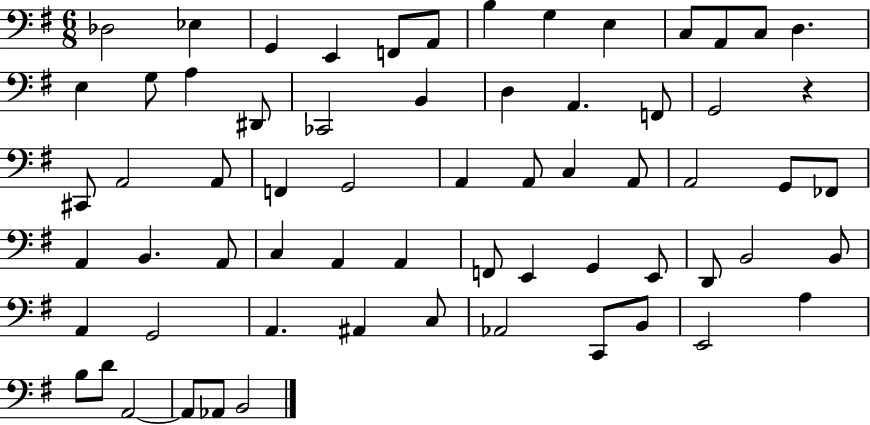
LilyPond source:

{
  \clef bass
  \numericTimeSignature
  \time 6/8
  \key g \major
  des2 ees4 | g,4 e,4 f,8 a,8 | b4 g4 e4 | c8 a,8 c8 d4. | \break e4 g8 a4 dis,8 | ces,2 b,4 | d4 a,4. f,8 | g,2 r4 | \break cis,8 a,2 a,8 | f,4 g,2 | a,4 a,8 c4 a,8 | a,2 g,8 fes,8 | \break a,4 b,4. a,8 | c4 a,4 a,4 | f,8 e,4 g,4 e,8 | d,8 b,2 b,8 | \break a,4 g,2 | a,4. ais,4 c8 | aes,2 c,8 b,8 | e,2 a4 | \break b8 d'8 a,2~ | a,8 aes,8 b,2 | \bar "|."
}